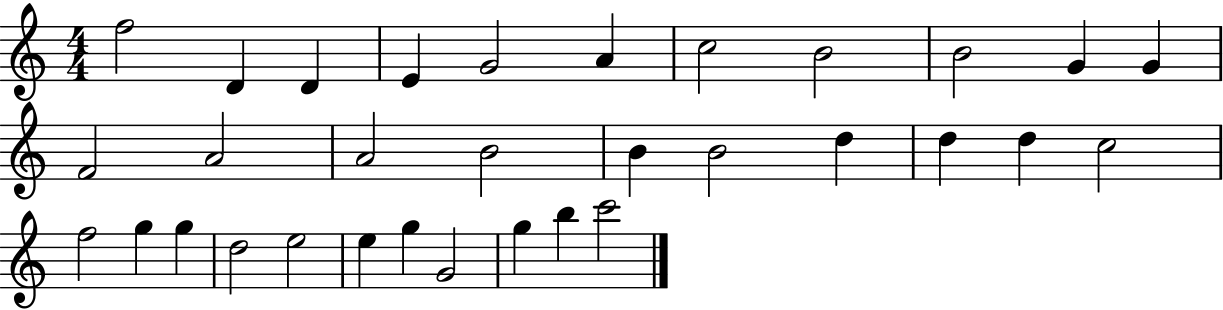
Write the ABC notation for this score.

X:1
T:
M:4/4
L:1/8
K:C
f4 D2 D2 | E2 G4 A2 | c4 B4 | B4 G2 G2 |
F4 A4 | A4 B4 | B2 B4 d2 | d2 d2 c4 |
f4 g2 g2 | d4 e4 | e2 g2 G4 | g2 b2 c'4 |]